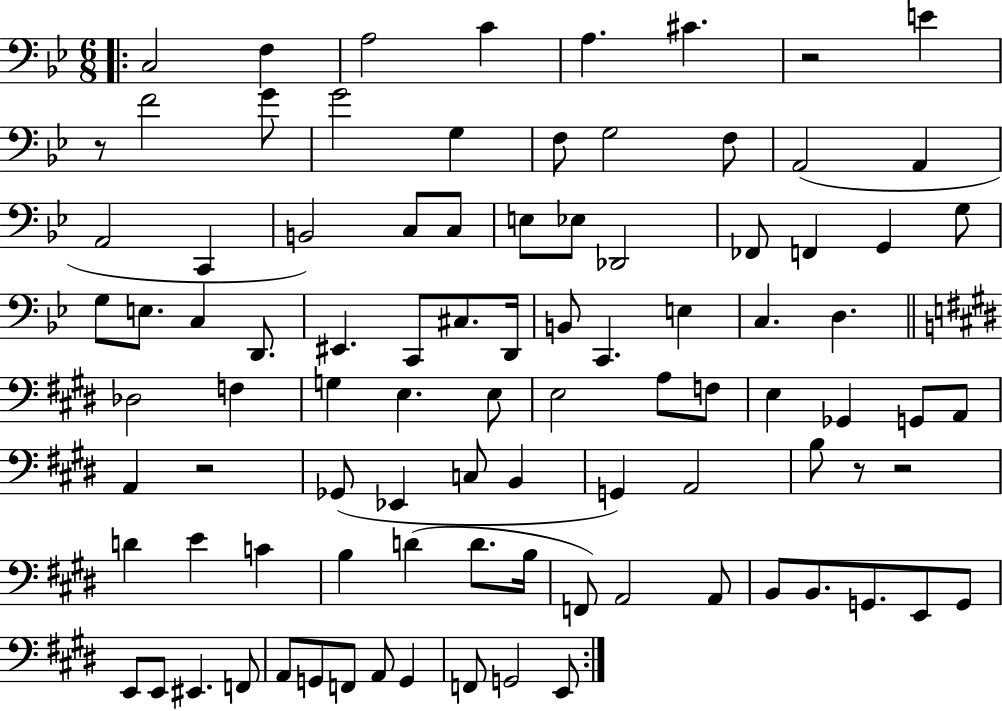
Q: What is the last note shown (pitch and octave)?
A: E2